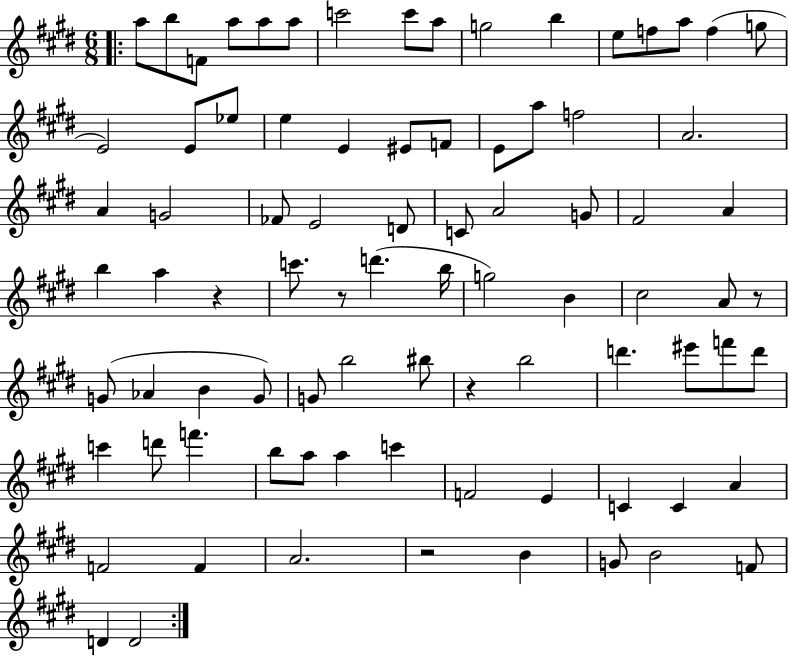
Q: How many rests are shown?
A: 5